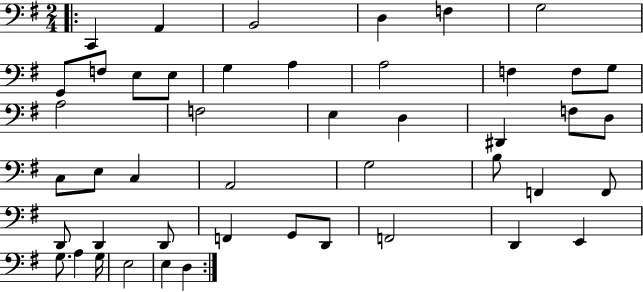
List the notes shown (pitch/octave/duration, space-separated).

C2/q A2/q B2/h D3/q F3/q G3/h G2/e F3/e E3/e E3/e G3/q A3/q A3/h F3/q F3/e G3/e A3/h F3/h E3/q D3/q D#2/q F3/e D3/e C3/e E3/e C3/q A2/h G3/h B3/e F2/q F2/e D2/e D2/q D2/e F2/q G2/e D2/e F2/h D2/q E2/q G3/e. A3/q G3/s E3/h E3/q D3/q